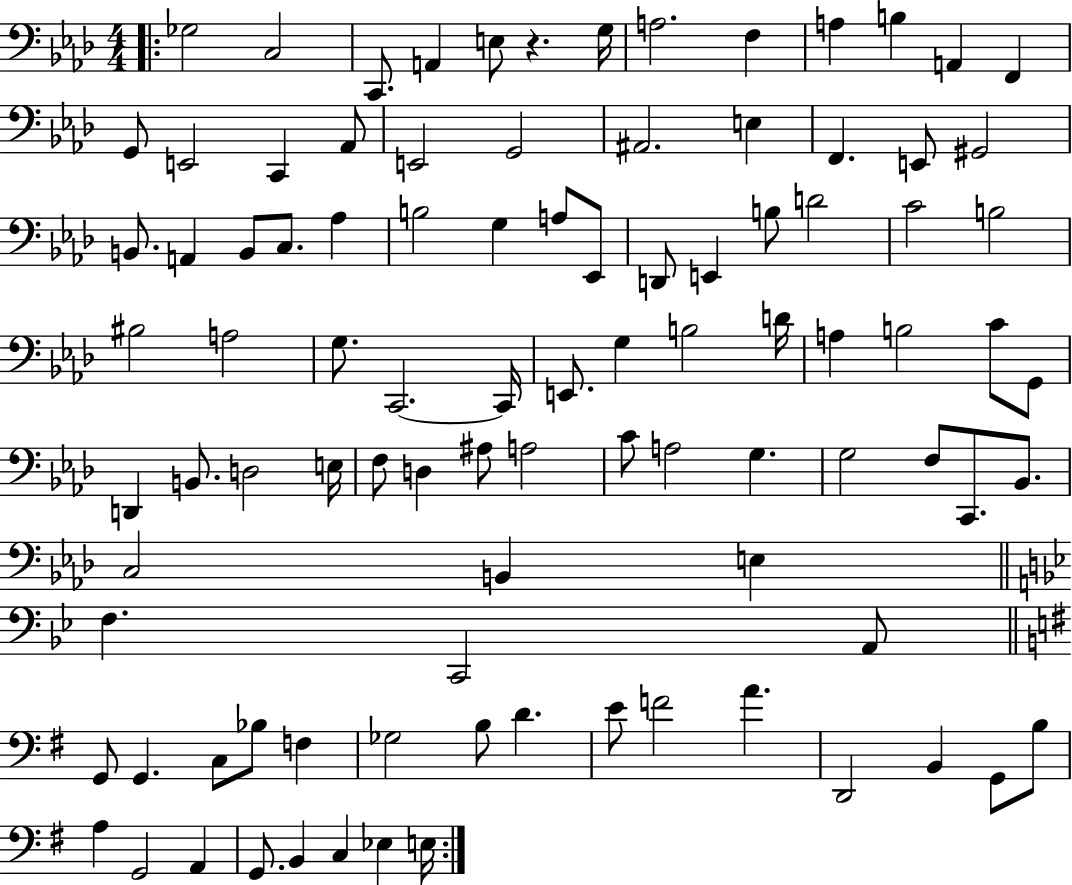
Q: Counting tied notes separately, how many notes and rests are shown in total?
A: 96